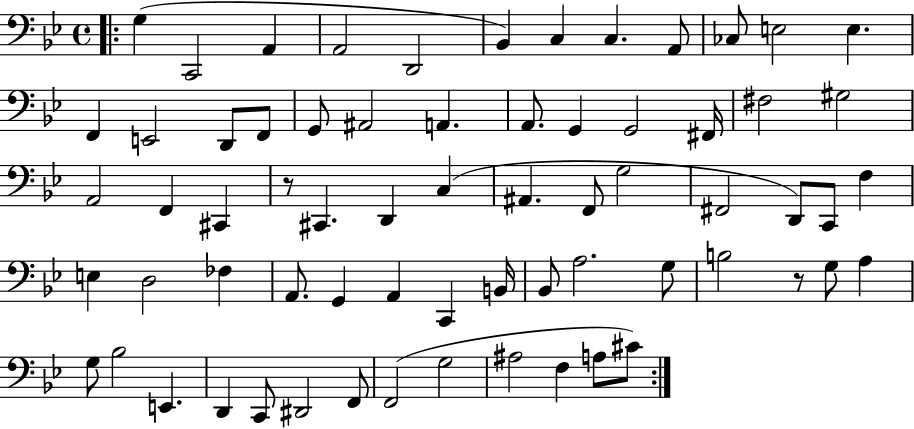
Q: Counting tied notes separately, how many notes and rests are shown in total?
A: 67